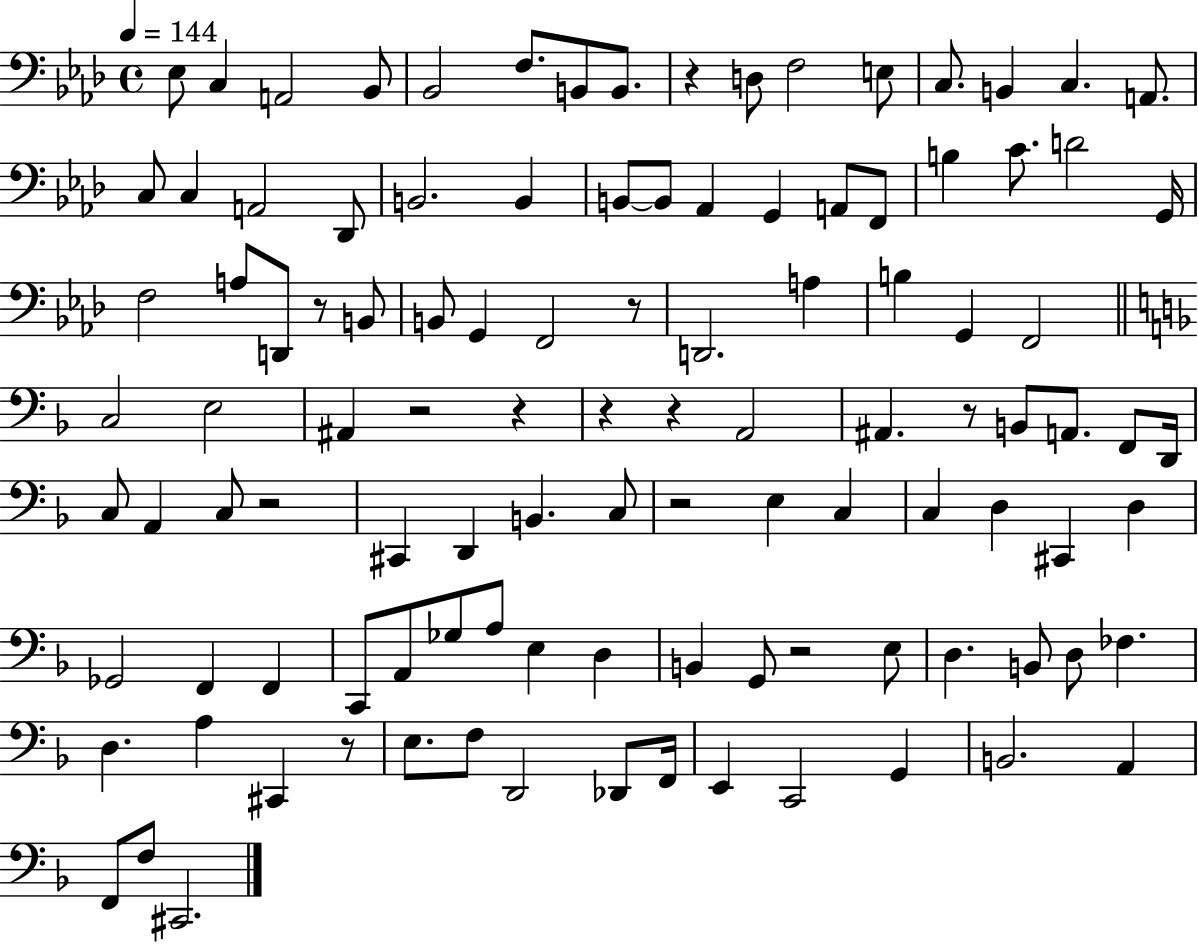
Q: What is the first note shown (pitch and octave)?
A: Eb3